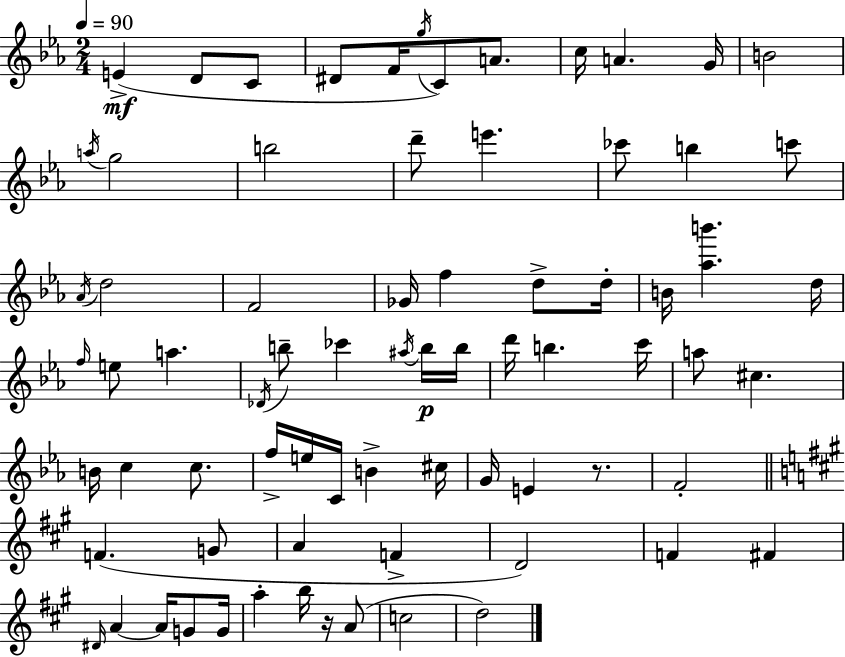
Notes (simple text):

E4/q D4/e C4/e D#4/e F4/s {G5/s} C4/e A4/e. C5/s A4/q. G4/s B4/h {A5/s} G5/h B5/h D6/e E6/q. Cb6/e B5/q C6/e {Ab4/s} D5/h F4/h Gb4/s F5/q D5/e D5/s B4/s [Ab5,B6]/q. D5/s {F5/s} E5/e A5/q. {Db4/s} B5/e Cb6/q {A#5/s} B5/s B5/s D6/s B5/q. C6/s A5/e C#5/q. B4/s C5/q C5/e. F5/s E5/s C4/s B4/q C#5/s G4/s E4/q R/e. F4/h F4/q. G4/e A4/q F4/q D4/h F4/q F#4/q {D#4/s} A4/q A4/s G4/e G4/s A5/q B5/s R/s A4/e C5/h D5/h